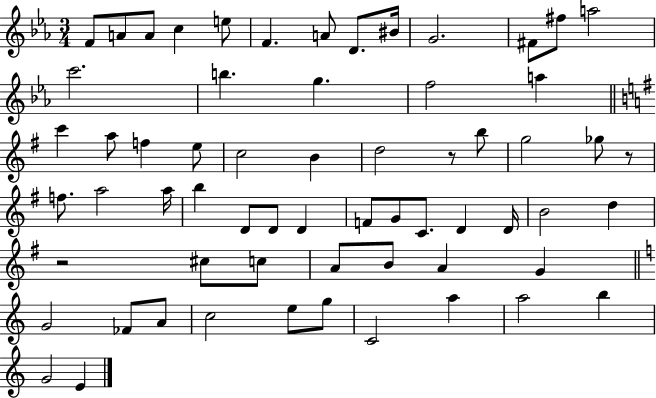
F4/e A4/e A4/e C5/q E5/e F4/q. A4/e D4/e. B#4/s G4/h. F#4/e F#5/e A5/h C6/h. B5/q. G5/q. F5/h A5/q C6/q A5/e F5/q E5/e C5/h B4/q D5/h R/e B5/e G5/h Gb5/e R/e F5/e. A5/h A5/s B5/q D4/e D4/e D4/q F4/e G4/e C4/e. D4/q D4/s B4/h D5/q R/h C#5/e C5/e A4/e B4/e A4/q G4/q G4/h Fb4/e A4/e C5/h E5/e G5/e C4/h A5/q A5/h B5/q G4/h E4/q